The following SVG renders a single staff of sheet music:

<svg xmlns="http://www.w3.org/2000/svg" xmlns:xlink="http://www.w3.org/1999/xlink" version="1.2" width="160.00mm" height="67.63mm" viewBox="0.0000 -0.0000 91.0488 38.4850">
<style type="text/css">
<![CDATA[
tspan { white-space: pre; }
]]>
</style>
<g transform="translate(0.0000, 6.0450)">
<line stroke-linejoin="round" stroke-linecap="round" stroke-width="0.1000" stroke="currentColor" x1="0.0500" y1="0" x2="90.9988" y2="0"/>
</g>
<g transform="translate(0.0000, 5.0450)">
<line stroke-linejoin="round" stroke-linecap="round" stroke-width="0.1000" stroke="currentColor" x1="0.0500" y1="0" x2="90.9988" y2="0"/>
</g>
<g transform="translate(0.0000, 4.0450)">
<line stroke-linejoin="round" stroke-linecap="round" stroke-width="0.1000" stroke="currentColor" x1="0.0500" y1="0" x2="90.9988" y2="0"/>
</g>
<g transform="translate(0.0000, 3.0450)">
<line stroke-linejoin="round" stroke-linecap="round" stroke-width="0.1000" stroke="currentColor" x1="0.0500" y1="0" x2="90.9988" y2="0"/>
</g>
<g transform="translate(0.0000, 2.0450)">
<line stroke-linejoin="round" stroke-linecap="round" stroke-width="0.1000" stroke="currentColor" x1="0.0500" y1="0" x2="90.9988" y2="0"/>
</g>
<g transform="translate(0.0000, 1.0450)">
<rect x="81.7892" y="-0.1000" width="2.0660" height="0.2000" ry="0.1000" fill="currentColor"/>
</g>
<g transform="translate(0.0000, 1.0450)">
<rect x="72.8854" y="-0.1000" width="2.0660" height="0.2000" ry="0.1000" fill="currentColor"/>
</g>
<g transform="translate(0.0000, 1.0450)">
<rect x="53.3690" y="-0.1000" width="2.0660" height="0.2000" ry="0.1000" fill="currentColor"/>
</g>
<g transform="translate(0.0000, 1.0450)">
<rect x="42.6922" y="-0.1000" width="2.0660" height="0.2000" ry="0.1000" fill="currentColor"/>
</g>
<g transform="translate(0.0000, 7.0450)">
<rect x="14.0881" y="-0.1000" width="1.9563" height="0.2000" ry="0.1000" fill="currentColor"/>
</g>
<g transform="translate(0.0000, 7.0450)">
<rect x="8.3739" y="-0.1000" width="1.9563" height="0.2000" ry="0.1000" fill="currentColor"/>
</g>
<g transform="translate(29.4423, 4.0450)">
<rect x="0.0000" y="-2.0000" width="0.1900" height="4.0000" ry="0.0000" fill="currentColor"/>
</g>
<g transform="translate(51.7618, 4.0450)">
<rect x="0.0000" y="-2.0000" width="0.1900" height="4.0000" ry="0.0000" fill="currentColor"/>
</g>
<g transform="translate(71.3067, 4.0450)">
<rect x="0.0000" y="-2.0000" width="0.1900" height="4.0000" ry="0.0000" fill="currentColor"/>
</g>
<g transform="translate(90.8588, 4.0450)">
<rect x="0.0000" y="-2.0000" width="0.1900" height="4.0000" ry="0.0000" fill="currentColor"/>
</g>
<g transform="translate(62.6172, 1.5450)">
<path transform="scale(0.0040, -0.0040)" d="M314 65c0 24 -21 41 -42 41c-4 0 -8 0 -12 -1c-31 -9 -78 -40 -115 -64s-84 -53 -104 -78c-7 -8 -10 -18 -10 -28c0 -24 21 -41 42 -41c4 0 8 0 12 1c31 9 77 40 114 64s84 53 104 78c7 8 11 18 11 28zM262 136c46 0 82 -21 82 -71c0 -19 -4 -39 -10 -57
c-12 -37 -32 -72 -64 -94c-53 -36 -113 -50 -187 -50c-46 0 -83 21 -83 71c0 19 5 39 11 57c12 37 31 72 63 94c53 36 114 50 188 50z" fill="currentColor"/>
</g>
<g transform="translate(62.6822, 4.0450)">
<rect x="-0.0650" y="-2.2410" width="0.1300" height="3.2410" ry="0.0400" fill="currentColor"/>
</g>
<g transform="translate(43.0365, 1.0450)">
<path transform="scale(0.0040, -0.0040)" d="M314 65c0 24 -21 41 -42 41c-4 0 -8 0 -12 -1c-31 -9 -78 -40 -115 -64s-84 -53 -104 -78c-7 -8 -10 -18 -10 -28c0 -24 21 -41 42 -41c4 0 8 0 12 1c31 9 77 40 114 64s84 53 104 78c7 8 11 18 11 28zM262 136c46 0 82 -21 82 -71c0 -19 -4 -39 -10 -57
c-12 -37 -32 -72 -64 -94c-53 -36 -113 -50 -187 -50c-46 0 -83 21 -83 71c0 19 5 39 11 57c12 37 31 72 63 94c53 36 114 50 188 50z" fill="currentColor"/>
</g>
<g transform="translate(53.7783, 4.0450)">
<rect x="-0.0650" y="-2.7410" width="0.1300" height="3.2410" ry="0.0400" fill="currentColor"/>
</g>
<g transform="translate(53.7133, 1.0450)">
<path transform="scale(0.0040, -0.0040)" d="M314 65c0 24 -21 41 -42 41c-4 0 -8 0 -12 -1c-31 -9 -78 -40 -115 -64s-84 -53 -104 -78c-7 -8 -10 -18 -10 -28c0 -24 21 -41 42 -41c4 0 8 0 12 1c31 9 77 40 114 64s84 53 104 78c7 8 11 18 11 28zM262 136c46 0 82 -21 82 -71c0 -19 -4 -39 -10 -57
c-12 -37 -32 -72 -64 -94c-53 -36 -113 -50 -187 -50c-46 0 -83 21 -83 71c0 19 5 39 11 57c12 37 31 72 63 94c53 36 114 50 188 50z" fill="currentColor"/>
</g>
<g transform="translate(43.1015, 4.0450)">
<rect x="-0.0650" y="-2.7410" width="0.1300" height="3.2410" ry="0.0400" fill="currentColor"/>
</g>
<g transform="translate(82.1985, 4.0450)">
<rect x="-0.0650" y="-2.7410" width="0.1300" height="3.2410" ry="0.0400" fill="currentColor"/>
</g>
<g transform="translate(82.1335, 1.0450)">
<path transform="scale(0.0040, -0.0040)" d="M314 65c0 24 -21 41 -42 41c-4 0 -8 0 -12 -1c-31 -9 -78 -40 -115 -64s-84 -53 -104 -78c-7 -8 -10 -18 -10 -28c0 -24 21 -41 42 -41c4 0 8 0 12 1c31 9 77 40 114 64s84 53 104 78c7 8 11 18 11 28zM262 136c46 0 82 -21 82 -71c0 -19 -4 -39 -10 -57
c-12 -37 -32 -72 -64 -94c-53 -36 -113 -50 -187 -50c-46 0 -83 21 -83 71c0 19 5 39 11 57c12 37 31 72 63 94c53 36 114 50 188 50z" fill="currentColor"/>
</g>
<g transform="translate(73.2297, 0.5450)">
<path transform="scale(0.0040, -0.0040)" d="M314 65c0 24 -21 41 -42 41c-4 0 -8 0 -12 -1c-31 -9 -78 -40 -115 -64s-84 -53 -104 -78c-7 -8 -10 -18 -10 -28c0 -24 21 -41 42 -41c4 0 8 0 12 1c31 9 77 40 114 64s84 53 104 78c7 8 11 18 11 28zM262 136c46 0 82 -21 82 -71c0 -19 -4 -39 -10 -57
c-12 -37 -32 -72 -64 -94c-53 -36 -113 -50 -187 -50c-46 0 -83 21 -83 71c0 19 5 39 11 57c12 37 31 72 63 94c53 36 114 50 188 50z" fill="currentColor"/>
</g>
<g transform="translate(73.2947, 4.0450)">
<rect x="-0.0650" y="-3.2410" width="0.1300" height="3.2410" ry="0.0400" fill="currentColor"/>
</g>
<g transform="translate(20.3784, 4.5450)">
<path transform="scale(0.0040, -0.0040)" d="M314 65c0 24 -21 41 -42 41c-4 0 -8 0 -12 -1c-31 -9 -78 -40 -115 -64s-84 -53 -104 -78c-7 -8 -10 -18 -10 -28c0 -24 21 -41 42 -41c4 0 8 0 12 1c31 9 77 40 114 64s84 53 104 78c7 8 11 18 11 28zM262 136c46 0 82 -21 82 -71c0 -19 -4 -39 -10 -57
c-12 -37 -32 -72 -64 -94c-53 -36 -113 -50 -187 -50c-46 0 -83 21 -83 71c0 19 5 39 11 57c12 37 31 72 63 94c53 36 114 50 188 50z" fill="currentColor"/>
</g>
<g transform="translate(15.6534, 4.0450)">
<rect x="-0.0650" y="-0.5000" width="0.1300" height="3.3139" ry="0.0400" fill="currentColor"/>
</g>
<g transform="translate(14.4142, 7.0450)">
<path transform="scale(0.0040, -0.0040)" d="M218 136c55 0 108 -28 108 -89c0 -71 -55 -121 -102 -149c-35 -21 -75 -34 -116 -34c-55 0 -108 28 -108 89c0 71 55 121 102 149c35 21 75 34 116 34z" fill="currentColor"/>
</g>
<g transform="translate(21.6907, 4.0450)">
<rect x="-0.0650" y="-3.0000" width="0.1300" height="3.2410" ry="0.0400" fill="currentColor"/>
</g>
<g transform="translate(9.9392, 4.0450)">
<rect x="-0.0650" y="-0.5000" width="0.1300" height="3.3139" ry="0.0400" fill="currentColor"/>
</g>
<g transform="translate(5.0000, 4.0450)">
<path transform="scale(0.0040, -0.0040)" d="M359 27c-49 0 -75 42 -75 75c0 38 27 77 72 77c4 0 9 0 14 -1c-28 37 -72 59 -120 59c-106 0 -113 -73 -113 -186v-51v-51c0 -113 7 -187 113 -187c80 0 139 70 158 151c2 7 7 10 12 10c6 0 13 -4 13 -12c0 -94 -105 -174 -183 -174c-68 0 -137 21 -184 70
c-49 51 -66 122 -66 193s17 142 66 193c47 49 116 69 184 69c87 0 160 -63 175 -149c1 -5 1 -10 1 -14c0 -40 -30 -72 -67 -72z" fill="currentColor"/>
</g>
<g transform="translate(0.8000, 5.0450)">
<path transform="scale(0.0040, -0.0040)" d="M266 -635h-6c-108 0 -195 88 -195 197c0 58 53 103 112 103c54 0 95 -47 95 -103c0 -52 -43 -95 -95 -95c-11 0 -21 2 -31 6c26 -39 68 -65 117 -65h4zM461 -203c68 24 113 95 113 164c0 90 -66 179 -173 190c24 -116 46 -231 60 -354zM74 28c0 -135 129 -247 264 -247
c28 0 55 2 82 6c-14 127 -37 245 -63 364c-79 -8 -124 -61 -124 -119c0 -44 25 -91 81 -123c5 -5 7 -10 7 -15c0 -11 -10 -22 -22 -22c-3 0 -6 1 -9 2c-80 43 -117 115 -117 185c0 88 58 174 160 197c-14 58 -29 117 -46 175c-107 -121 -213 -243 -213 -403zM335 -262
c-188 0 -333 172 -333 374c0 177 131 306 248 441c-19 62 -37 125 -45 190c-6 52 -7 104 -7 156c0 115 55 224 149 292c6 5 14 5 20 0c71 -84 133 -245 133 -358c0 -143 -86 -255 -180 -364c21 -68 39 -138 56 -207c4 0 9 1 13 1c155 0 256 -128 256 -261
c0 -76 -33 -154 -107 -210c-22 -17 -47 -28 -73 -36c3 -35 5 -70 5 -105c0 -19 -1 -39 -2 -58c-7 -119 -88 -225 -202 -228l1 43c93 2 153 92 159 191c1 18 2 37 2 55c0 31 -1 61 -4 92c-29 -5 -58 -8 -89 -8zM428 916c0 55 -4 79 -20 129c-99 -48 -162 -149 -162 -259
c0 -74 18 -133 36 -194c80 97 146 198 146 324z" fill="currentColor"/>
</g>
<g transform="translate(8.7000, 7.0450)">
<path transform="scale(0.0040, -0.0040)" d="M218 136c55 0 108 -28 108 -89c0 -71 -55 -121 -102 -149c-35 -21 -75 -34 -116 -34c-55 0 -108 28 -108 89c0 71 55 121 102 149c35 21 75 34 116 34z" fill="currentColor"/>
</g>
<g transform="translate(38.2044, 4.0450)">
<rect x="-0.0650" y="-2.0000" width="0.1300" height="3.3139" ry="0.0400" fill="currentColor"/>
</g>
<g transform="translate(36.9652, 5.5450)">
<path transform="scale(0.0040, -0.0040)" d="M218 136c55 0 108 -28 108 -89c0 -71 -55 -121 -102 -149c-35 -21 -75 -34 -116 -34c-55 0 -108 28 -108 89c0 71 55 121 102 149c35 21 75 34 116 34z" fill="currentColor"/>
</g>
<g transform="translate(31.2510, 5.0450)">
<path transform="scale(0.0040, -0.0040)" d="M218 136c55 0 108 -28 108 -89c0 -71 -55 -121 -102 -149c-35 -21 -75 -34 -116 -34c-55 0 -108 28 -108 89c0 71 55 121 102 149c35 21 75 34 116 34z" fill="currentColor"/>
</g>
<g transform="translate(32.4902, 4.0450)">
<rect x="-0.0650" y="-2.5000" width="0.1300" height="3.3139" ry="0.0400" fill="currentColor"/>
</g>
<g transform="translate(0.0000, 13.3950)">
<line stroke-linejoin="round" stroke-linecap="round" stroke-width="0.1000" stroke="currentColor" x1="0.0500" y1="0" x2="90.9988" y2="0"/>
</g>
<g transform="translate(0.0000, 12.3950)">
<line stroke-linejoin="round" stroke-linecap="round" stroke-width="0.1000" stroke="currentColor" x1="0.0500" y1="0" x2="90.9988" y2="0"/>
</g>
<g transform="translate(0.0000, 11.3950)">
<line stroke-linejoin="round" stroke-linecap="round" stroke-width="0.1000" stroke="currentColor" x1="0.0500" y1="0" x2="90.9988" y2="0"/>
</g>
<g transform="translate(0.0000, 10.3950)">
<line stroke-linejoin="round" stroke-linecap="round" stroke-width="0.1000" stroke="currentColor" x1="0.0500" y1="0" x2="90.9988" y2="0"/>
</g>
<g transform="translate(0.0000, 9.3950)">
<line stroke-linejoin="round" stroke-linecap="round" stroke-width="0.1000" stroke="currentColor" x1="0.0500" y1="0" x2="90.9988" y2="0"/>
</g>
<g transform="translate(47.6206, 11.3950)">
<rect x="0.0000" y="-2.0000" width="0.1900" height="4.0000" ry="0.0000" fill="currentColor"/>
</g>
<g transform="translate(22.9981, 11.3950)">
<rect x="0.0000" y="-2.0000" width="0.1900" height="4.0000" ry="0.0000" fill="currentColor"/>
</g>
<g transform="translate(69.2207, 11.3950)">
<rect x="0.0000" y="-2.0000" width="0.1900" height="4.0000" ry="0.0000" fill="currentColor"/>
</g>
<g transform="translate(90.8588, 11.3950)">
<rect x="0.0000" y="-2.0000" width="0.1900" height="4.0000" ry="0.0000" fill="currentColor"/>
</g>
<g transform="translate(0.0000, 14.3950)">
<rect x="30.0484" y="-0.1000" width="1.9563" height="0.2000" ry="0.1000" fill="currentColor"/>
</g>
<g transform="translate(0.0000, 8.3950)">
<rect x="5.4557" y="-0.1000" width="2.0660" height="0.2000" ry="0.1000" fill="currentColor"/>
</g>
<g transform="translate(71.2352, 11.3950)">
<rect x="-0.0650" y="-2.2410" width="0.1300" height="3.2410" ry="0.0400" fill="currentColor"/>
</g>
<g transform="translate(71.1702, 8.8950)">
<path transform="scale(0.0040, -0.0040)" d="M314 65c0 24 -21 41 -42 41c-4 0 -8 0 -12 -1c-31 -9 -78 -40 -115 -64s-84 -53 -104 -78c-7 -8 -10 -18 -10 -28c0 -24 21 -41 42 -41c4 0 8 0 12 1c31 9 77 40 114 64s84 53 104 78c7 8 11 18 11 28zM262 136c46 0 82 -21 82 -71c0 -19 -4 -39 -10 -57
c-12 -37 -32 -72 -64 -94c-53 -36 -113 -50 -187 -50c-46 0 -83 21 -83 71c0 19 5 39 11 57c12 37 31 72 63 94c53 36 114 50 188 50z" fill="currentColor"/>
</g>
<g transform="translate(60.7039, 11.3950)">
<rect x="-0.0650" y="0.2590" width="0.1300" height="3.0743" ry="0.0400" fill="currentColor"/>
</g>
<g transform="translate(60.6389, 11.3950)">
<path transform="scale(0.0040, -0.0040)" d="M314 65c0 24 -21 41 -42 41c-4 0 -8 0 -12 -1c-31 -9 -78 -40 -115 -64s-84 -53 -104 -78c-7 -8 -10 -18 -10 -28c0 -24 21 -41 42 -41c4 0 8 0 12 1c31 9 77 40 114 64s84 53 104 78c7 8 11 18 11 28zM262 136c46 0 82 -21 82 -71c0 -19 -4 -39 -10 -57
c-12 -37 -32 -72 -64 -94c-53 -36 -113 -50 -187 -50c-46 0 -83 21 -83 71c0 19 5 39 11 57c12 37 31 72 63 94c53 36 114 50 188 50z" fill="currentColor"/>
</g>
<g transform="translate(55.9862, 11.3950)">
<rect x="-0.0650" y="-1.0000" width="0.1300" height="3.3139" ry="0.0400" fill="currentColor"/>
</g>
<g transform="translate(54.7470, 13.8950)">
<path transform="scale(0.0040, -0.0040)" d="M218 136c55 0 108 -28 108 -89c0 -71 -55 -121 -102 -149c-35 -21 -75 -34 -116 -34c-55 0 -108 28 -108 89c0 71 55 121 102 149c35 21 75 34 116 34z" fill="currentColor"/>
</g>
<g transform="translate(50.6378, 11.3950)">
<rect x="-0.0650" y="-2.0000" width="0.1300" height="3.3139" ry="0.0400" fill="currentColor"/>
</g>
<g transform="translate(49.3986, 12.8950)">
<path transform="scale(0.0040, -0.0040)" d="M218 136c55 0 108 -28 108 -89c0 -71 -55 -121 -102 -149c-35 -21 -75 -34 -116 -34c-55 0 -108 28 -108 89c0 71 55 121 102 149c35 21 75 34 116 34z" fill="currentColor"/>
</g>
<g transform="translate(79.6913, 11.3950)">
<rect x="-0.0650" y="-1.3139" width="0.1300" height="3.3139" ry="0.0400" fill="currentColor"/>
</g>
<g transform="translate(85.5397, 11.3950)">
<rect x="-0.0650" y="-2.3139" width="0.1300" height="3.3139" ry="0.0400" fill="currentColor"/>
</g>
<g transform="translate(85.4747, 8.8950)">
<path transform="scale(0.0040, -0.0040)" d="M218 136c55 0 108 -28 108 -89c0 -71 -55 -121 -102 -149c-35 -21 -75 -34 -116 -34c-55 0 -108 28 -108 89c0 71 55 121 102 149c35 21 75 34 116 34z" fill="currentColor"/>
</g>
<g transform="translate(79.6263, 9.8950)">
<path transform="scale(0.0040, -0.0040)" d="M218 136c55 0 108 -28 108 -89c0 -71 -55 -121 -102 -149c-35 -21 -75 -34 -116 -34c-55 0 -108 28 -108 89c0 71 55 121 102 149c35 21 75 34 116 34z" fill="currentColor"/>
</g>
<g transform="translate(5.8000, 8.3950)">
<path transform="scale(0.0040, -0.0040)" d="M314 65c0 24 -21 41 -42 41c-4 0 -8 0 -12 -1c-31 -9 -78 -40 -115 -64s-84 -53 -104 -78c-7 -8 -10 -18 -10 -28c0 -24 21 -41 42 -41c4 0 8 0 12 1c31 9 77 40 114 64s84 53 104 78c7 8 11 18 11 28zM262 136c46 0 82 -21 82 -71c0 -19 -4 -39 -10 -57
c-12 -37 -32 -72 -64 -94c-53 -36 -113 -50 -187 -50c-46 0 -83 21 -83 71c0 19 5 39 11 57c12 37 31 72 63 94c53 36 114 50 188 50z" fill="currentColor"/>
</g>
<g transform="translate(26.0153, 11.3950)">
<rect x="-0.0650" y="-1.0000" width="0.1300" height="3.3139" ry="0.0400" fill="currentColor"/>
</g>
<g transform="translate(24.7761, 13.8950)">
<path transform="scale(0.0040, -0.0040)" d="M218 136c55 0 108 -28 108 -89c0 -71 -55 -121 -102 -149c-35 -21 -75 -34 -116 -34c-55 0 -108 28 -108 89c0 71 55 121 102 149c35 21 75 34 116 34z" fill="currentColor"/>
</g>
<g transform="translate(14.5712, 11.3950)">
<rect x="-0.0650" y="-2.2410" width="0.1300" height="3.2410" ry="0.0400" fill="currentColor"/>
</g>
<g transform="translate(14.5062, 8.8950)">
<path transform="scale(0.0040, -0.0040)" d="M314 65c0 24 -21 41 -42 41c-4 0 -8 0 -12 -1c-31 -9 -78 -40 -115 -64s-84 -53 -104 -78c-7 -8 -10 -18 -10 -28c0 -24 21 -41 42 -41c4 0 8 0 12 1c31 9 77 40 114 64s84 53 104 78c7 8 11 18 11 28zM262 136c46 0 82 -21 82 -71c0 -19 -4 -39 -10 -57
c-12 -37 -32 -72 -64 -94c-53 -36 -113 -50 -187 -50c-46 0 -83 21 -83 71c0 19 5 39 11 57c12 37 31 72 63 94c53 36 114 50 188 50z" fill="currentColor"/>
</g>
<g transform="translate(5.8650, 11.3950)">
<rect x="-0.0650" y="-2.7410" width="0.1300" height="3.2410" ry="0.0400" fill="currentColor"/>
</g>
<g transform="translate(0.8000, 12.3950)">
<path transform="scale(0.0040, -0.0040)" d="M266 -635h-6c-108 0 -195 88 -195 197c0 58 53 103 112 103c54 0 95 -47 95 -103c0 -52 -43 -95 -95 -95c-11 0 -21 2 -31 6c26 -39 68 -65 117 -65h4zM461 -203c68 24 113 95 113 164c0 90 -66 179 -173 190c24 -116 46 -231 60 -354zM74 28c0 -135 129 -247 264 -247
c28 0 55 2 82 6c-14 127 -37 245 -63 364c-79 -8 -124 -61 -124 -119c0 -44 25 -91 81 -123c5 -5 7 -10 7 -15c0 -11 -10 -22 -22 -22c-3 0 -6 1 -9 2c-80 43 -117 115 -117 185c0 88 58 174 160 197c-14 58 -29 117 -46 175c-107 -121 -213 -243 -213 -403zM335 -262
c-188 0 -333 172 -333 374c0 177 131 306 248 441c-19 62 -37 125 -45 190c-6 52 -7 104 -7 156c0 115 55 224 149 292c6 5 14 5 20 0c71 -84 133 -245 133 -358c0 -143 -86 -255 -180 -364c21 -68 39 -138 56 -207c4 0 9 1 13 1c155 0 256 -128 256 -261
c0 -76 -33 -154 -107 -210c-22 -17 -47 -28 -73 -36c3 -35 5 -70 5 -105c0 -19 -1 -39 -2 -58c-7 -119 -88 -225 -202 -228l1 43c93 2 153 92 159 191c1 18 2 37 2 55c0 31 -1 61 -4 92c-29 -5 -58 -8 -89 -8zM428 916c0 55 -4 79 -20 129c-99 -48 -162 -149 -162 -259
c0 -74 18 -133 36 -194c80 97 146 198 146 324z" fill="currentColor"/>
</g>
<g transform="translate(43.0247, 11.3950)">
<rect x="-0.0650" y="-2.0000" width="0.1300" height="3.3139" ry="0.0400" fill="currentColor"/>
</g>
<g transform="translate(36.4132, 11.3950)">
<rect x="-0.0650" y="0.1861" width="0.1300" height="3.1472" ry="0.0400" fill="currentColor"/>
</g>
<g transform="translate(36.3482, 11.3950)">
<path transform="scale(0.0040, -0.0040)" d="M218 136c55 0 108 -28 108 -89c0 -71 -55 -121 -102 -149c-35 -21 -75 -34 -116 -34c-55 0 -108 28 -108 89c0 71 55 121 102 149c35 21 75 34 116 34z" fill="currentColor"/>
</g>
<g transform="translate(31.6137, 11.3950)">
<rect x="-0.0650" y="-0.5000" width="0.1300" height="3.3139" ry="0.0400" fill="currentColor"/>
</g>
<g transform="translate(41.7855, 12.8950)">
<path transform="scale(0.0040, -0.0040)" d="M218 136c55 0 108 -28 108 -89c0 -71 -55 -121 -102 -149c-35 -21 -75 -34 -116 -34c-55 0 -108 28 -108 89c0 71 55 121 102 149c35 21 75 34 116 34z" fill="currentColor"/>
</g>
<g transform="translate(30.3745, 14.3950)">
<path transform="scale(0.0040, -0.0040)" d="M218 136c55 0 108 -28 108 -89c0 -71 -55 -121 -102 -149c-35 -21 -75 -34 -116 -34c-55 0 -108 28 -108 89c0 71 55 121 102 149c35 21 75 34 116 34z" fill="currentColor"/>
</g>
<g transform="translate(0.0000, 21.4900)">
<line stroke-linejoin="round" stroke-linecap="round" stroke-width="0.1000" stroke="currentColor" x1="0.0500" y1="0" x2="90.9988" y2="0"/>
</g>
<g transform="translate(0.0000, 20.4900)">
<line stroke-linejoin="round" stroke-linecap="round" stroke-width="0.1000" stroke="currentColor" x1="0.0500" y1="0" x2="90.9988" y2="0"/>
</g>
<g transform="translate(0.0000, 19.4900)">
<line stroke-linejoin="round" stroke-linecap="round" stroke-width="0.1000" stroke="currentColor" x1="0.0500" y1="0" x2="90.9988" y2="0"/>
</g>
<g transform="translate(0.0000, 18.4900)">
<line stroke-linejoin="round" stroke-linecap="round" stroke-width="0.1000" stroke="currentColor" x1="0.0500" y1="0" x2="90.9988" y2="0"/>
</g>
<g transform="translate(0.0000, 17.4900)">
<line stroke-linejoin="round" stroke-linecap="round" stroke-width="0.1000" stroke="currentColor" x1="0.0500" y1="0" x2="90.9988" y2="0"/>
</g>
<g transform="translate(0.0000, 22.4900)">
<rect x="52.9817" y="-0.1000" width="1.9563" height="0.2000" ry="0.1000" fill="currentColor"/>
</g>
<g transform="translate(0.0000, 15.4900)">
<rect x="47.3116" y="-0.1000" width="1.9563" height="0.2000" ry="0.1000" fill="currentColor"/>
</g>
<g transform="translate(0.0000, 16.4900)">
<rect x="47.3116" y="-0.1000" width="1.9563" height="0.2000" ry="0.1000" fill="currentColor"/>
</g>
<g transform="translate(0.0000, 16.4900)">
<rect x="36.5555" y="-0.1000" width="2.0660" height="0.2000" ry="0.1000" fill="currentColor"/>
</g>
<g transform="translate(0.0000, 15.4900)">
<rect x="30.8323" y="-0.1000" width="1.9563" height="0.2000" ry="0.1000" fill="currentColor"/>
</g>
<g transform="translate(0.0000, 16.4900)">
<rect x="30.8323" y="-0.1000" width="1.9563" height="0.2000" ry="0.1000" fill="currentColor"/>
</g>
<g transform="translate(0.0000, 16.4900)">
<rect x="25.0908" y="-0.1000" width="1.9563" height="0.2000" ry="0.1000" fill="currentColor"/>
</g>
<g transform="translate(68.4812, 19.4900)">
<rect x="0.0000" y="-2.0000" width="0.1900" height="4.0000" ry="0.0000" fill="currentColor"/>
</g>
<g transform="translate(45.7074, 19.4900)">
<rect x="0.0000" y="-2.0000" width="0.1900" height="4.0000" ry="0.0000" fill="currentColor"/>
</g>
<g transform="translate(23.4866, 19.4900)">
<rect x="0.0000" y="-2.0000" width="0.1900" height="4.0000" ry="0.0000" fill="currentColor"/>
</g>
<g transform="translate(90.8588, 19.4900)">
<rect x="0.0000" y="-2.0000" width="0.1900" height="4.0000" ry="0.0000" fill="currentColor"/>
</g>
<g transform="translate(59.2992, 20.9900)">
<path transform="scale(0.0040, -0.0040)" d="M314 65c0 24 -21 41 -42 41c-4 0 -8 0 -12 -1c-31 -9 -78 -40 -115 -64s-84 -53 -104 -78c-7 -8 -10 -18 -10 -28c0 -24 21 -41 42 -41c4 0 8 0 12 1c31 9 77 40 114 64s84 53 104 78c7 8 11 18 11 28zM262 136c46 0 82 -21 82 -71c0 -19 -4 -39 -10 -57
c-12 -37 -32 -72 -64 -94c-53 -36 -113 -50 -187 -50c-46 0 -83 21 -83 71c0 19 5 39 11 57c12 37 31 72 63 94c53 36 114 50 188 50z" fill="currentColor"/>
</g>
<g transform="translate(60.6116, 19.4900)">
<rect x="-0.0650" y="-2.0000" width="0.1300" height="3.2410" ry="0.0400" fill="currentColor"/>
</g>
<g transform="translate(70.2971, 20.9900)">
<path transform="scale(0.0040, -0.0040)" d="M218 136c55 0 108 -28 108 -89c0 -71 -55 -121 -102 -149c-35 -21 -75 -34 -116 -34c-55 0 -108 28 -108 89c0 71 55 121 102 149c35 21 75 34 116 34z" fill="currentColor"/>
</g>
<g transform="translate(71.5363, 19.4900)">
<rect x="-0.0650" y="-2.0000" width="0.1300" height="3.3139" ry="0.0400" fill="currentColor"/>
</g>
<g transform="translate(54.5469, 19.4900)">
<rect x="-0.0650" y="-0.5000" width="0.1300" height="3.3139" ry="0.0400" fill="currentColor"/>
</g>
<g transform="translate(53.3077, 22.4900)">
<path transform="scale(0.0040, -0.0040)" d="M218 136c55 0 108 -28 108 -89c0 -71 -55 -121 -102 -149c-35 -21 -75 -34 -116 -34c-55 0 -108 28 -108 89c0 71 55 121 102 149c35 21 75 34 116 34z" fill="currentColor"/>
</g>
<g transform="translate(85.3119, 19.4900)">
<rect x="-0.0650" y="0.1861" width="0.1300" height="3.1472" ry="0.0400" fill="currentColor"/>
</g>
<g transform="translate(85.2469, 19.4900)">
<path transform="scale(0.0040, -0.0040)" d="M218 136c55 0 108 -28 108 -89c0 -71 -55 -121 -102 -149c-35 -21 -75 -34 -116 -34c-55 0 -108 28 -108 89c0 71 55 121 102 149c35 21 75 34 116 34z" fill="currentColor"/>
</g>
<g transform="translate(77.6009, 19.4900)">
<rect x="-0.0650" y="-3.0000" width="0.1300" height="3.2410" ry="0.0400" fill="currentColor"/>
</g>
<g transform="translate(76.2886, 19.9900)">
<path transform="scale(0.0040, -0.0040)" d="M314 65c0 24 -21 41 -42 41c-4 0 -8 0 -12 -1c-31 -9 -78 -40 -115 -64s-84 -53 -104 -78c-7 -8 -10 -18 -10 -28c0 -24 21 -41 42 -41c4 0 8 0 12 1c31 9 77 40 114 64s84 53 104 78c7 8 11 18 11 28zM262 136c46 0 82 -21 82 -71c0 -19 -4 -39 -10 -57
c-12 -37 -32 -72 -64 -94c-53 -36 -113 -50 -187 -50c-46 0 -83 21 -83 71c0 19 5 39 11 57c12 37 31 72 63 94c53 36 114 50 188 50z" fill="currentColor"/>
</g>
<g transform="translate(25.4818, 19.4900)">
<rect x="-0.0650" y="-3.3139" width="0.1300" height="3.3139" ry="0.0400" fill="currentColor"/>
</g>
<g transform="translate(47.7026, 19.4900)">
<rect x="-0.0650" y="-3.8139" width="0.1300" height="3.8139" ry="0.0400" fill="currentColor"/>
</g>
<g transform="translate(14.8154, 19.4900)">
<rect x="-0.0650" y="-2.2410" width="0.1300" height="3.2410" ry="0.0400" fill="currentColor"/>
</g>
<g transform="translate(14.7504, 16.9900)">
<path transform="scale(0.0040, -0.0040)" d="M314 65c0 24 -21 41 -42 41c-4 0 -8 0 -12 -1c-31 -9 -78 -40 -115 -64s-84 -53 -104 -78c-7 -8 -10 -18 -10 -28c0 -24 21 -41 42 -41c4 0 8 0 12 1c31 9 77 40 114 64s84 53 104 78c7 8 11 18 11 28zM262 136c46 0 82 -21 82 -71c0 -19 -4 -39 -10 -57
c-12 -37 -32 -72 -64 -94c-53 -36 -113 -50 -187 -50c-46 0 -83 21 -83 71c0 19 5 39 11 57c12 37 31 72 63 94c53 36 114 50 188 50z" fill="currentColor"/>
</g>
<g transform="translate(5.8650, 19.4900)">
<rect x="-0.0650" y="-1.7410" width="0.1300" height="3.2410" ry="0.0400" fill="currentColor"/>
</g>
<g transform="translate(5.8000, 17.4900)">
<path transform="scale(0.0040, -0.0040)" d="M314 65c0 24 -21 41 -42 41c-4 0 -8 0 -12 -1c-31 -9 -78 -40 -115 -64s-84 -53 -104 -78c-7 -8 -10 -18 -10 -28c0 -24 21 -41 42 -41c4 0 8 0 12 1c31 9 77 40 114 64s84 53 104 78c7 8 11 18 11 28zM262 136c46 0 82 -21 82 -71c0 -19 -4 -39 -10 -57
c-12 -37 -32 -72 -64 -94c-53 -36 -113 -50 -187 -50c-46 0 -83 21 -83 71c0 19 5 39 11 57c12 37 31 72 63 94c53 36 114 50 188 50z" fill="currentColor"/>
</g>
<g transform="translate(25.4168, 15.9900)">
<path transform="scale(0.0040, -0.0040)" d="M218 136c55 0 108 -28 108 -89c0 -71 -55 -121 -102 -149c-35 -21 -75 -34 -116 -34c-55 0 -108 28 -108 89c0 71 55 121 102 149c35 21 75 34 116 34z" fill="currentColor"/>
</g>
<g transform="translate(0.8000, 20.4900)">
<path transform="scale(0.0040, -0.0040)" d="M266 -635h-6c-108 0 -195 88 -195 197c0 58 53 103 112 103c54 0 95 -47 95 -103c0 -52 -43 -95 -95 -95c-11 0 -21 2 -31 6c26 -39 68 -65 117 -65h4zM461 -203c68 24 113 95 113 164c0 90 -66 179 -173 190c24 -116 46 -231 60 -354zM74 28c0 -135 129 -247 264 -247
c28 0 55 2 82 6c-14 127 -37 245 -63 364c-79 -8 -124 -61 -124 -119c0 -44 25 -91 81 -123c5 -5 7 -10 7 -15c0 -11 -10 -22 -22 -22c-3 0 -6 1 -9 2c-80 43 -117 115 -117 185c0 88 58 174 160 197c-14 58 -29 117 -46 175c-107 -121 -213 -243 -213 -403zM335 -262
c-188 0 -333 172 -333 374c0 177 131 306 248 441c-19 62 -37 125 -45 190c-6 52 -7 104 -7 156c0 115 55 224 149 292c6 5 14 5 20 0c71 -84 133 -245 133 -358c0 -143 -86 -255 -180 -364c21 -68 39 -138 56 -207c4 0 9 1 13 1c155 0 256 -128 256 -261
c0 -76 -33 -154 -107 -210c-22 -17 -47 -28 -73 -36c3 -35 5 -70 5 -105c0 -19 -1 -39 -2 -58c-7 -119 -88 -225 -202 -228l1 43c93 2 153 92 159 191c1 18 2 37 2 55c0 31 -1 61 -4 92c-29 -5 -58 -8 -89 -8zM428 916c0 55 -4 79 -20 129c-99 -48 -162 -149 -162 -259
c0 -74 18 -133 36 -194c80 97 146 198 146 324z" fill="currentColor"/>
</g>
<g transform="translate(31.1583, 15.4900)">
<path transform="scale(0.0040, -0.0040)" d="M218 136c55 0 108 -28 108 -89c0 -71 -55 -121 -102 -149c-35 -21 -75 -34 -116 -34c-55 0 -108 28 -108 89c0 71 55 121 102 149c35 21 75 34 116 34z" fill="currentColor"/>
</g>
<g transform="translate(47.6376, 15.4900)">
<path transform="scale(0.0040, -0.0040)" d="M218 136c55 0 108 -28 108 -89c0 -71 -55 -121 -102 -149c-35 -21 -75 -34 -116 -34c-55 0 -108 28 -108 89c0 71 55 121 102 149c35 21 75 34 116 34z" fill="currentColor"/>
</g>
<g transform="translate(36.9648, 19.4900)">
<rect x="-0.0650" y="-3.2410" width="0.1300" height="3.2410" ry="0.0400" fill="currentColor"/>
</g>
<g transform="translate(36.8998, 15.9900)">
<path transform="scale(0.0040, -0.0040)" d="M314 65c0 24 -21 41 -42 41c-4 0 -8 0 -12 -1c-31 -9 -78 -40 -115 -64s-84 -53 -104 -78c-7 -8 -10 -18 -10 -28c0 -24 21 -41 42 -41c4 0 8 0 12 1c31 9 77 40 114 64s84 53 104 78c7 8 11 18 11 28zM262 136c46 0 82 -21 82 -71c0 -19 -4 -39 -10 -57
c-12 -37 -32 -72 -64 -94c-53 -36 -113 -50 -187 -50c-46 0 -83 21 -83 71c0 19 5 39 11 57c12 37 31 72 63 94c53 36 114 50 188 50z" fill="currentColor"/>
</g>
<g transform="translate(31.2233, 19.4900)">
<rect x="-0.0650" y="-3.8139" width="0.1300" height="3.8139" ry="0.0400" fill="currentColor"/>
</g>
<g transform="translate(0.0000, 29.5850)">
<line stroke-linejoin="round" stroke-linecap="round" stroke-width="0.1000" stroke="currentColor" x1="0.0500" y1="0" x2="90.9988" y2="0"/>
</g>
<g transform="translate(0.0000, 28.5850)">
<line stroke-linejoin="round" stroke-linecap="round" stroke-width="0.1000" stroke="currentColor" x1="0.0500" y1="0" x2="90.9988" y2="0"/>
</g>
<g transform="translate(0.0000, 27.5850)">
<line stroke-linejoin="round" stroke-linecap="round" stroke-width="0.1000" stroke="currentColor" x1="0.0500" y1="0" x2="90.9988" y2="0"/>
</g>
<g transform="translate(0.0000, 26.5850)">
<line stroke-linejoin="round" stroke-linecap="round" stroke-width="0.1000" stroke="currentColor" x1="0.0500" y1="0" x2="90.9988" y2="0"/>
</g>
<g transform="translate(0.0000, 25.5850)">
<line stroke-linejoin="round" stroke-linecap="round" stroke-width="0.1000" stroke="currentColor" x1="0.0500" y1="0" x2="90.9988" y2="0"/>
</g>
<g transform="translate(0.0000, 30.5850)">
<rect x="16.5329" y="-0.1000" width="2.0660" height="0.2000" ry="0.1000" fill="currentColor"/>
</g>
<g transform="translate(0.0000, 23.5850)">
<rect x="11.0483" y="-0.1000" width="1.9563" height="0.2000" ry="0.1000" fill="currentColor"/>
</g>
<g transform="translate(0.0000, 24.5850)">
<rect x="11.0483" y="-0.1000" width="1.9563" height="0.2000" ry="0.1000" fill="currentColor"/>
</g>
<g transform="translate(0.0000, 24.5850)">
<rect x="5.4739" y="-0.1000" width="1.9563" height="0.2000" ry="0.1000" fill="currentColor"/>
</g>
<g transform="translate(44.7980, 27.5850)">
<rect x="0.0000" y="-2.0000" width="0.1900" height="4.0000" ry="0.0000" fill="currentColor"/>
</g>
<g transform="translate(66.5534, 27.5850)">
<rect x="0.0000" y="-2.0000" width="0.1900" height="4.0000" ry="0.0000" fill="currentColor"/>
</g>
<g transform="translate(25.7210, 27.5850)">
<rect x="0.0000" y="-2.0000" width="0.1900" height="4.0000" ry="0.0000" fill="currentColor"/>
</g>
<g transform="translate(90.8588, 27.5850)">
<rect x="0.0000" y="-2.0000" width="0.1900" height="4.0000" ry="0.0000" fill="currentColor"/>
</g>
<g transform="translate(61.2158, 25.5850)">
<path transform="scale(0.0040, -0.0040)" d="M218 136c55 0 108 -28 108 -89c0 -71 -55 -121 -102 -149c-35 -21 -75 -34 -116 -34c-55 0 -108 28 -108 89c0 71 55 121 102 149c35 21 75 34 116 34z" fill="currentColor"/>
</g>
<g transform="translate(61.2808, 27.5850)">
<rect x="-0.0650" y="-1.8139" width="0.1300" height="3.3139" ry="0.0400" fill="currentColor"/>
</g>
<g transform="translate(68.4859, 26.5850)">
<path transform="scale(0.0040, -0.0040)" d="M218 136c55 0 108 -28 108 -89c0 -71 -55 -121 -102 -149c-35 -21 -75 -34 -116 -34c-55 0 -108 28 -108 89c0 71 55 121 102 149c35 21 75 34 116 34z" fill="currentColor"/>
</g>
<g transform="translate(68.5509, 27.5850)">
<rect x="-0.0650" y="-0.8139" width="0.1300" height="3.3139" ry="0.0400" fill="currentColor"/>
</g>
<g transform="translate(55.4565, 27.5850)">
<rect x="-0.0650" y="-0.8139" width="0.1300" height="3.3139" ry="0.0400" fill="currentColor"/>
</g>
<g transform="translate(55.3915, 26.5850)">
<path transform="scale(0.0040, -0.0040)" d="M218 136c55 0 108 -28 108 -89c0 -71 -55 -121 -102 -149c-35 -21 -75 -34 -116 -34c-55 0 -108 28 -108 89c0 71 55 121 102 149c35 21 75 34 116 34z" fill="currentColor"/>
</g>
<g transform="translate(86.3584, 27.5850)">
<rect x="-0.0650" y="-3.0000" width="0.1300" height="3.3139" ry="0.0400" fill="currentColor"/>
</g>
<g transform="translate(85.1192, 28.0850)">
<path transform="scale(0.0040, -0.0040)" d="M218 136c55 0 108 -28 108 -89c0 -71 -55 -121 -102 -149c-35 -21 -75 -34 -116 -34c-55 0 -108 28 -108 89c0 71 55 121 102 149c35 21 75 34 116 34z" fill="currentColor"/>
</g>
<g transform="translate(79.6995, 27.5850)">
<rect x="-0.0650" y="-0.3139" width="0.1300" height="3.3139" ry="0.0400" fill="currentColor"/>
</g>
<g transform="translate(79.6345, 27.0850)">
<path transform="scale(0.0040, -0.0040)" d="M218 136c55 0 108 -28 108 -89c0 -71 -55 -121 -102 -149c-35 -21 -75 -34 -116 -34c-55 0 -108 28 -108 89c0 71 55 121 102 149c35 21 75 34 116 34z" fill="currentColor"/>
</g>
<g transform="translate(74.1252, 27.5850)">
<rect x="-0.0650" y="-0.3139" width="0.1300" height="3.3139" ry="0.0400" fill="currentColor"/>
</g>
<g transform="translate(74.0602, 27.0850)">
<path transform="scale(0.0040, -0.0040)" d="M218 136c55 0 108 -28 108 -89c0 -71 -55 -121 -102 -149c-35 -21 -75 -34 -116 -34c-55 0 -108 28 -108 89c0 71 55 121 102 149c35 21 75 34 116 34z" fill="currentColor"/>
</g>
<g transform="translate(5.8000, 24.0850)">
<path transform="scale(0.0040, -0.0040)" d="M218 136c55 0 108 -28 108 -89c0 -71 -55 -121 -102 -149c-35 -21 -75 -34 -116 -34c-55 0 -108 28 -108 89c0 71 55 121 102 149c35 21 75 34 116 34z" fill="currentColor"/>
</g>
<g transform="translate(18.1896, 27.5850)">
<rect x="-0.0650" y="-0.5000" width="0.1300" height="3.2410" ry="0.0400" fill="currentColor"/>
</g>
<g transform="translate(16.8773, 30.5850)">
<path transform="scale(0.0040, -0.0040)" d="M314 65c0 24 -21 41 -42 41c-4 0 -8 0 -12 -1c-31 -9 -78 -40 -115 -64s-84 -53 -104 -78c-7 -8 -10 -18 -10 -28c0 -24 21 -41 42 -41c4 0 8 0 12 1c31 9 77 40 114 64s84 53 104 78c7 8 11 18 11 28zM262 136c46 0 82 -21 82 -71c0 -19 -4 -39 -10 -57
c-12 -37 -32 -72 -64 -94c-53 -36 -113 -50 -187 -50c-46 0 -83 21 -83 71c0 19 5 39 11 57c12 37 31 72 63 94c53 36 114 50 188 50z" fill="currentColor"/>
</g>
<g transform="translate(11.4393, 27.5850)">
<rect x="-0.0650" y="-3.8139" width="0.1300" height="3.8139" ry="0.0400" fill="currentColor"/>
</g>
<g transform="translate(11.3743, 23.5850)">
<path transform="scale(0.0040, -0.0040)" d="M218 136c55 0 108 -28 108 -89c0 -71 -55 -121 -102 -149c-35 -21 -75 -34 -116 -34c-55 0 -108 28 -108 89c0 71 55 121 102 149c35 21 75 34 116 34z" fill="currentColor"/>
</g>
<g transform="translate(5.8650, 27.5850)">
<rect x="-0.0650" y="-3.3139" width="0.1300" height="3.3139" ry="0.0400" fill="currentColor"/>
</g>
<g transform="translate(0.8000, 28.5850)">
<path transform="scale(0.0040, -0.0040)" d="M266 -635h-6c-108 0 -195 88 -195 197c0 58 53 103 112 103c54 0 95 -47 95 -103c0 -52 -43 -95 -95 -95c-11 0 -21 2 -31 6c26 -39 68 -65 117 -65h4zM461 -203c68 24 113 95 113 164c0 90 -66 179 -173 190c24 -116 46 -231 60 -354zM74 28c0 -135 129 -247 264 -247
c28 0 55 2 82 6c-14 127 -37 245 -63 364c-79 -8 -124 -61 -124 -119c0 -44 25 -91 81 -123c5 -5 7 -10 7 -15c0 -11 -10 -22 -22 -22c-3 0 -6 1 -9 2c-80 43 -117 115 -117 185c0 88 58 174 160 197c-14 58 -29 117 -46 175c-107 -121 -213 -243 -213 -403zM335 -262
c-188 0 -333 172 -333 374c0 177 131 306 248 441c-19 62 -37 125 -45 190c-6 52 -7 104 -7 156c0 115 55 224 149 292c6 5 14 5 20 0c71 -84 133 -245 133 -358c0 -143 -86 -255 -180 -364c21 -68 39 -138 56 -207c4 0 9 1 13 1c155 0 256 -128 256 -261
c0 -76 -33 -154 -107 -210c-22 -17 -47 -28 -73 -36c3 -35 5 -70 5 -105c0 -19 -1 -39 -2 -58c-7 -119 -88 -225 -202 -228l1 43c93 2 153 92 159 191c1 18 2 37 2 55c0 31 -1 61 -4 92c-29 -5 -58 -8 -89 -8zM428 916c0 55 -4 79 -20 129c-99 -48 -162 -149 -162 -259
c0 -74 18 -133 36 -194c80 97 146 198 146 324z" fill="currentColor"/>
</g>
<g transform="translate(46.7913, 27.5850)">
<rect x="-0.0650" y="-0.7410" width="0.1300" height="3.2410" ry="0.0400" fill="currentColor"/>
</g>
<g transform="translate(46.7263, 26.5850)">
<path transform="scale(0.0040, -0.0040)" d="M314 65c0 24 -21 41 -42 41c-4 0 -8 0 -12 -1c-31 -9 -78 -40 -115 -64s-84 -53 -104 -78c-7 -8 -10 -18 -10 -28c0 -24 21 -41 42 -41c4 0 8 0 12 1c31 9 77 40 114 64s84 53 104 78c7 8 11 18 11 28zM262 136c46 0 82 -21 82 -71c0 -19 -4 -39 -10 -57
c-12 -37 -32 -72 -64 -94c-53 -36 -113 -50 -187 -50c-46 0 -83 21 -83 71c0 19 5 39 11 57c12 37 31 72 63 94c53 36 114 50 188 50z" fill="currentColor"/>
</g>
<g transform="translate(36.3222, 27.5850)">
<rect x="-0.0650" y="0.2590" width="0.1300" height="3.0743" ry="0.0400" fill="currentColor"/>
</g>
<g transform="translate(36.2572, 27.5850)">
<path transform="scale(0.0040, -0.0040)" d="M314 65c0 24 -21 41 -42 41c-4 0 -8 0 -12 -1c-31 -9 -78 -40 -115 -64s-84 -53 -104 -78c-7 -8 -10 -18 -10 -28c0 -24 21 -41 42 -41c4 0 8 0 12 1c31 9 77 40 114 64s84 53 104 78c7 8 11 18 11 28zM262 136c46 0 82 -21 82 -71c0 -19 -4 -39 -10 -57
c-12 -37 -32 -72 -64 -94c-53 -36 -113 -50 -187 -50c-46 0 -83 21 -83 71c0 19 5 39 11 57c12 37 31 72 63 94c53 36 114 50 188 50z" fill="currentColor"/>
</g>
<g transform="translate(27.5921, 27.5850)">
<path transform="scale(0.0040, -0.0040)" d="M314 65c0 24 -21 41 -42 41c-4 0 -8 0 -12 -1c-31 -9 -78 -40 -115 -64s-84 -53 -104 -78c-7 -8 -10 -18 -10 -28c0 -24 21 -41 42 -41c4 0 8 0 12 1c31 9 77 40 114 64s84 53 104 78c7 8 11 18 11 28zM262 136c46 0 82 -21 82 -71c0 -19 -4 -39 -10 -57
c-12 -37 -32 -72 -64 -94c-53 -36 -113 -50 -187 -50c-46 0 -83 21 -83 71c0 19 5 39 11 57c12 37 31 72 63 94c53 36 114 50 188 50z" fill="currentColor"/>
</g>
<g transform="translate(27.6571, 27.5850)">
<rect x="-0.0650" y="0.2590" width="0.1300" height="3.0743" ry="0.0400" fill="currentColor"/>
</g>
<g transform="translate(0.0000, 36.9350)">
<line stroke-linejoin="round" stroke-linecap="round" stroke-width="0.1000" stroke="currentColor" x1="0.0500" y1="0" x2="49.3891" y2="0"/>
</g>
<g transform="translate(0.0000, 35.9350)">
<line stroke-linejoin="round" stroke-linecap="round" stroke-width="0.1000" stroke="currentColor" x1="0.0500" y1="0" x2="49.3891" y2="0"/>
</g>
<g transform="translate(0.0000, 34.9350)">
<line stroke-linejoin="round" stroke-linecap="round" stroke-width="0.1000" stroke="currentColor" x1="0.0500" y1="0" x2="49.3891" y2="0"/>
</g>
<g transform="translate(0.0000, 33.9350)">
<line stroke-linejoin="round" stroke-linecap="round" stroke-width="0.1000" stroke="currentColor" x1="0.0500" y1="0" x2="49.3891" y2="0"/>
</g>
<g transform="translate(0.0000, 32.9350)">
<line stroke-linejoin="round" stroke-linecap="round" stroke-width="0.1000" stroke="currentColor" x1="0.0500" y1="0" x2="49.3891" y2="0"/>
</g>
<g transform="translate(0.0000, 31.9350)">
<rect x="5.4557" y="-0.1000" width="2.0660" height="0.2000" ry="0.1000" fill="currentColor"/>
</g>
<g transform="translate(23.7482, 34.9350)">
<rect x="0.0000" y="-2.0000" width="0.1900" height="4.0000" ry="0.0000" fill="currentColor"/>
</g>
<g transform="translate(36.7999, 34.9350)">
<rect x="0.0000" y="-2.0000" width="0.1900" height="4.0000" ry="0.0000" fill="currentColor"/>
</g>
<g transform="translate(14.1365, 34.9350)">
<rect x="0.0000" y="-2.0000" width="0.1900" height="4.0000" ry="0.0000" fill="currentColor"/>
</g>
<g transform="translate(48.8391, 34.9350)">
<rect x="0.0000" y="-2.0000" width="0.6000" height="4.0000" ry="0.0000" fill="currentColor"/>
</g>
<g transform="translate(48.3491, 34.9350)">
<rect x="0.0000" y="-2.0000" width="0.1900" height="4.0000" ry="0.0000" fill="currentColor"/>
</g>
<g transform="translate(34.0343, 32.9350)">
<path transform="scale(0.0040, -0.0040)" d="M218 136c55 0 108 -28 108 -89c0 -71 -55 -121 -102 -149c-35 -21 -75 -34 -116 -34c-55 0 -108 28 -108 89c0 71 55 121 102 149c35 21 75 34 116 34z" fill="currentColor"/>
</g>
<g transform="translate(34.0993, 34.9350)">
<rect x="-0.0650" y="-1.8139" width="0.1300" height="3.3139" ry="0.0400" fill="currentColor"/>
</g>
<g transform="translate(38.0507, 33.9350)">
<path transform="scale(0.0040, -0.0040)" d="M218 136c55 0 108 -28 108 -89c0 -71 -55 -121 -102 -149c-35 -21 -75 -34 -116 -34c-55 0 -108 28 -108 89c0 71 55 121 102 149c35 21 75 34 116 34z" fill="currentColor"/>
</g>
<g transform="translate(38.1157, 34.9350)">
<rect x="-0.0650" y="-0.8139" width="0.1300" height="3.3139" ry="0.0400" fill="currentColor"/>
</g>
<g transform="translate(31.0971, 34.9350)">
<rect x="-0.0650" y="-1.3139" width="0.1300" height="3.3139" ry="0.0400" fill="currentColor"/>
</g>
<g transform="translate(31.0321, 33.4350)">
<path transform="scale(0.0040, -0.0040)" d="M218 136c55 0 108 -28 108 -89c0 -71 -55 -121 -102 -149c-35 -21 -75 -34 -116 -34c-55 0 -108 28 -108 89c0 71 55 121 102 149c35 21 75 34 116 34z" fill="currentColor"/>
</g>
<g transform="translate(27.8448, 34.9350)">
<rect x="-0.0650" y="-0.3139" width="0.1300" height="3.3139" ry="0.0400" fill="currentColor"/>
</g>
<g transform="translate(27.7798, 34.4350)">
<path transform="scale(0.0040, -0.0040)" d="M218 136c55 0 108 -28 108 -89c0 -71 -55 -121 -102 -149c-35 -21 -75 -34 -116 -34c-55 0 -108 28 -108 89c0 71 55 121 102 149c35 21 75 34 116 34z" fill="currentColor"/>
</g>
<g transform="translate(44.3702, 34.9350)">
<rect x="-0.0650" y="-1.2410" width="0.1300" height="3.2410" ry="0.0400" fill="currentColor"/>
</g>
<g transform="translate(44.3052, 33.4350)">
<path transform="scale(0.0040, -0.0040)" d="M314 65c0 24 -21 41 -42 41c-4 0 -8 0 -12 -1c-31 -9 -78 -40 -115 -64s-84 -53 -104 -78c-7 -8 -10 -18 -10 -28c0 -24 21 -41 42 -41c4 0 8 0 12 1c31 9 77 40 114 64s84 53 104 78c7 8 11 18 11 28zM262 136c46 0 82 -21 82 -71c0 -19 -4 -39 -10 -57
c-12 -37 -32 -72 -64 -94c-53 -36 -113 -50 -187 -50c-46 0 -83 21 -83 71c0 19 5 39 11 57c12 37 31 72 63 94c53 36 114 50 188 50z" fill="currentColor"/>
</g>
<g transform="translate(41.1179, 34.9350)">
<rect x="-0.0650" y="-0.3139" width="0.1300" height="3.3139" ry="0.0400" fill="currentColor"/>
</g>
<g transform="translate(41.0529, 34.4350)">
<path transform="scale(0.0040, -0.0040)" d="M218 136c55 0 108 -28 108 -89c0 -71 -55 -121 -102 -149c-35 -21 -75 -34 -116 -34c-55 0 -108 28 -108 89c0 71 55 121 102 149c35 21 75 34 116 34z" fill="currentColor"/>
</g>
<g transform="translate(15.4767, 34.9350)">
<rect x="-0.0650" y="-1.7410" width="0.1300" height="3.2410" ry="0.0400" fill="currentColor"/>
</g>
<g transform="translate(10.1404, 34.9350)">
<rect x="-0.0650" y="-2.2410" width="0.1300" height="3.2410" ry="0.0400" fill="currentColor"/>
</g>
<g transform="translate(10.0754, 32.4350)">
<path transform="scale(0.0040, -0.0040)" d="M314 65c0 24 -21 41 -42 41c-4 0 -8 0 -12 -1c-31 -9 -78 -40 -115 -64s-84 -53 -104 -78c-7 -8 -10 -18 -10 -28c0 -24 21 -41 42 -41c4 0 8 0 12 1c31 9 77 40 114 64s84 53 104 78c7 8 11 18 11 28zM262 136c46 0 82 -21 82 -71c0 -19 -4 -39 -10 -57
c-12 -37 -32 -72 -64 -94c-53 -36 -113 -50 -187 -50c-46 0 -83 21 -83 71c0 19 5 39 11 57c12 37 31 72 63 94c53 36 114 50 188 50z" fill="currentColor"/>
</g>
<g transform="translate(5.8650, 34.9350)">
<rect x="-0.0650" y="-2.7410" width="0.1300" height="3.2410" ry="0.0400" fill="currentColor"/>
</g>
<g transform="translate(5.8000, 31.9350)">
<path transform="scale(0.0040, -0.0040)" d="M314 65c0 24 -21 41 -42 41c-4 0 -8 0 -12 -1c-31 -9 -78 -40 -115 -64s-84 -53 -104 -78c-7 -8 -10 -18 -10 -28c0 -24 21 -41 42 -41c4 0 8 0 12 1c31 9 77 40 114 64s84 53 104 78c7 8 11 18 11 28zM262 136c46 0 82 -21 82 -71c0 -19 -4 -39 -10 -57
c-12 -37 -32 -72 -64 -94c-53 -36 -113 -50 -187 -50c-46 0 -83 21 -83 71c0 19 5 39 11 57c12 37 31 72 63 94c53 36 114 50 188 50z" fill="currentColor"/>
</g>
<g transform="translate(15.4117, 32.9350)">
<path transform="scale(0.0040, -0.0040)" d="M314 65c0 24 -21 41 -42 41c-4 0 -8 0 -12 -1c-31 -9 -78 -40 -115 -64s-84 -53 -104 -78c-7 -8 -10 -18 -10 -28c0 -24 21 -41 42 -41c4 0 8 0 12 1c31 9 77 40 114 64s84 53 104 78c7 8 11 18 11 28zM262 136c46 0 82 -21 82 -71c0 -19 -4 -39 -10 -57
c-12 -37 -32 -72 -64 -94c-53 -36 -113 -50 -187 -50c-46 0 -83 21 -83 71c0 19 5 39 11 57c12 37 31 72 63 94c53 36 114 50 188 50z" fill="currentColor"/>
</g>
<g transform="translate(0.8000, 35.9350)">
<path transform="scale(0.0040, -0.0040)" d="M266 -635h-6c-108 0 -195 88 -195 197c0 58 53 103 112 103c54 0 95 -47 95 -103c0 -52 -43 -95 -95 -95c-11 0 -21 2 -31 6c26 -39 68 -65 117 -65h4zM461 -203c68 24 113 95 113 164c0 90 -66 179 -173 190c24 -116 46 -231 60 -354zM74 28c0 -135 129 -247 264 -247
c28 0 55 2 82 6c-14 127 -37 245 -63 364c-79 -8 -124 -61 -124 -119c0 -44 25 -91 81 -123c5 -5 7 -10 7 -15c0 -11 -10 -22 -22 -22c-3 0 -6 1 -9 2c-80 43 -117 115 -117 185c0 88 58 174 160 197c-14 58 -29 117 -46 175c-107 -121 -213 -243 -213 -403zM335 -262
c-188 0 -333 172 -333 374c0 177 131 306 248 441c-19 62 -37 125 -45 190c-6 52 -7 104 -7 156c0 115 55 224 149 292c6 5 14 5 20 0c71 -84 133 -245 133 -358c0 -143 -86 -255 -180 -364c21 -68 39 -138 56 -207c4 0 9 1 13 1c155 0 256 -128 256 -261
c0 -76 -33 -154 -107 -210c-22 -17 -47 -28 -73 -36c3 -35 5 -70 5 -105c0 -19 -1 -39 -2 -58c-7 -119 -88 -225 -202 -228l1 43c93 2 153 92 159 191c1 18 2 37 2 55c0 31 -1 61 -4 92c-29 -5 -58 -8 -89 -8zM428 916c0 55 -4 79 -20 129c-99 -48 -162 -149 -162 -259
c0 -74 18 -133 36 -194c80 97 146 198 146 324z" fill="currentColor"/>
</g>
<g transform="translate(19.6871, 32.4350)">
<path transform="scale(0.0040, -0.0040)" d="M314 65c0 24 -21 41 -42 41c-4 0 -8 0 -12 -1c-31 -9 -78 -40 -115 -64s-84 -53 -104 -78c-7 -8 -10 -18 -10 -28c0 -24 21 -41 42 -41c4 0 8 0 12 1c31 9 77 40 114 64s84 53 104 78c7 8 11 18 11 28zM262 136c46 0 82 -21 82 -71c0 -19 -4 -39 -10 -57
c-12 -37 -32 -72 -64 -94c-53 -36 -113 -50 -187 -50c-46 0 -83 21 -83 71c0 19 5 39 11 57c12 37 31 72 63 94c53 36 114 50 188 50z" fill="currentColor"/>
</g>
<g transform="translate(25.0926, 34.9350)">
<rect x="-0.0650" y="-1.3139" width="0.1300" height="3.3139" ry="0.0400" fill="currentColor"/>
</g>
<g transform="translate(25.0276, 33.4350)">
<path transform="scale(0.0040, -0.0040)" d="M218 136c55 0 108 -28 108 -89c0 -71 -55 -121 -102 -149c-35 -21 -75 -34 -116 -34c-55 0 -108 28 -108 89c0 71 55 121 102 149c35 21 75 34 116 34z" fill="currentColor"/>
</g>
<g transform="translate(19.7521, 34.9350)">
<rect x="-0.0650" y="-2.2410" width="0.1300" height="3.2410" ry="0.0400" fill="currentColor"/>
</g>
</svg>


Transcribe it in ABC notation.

X:1
T:
M:C
L:1/8
K:C
C2 C2 A4 | G2 F2 a4 | a4 g4 | b4 a4 |
a4 g4 | D2 C2 B2 F2 | F2 D2 B4 | g4 e2 g2 |
f4 g4 | b2 c'2 b4 | c'2 C2 F4 | F2 A4 B2 |
b2 c'2 C4 | B4 B4 | d4 d2 f2 | d2 c2 c2 A2 |
a4 g4 | f4 g4 | e2 c2 e2 f2 | d2 c2 e4 |]